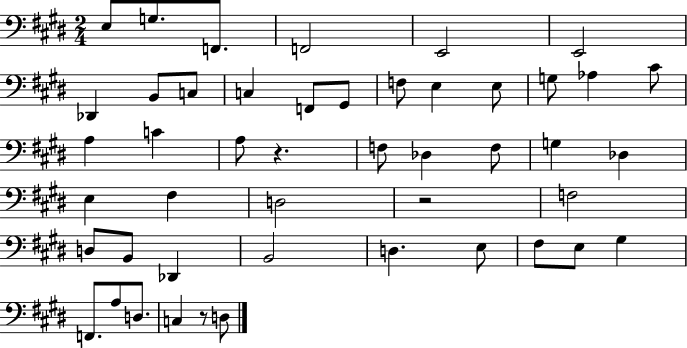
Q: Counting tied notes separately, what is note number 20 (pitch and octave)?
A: C4